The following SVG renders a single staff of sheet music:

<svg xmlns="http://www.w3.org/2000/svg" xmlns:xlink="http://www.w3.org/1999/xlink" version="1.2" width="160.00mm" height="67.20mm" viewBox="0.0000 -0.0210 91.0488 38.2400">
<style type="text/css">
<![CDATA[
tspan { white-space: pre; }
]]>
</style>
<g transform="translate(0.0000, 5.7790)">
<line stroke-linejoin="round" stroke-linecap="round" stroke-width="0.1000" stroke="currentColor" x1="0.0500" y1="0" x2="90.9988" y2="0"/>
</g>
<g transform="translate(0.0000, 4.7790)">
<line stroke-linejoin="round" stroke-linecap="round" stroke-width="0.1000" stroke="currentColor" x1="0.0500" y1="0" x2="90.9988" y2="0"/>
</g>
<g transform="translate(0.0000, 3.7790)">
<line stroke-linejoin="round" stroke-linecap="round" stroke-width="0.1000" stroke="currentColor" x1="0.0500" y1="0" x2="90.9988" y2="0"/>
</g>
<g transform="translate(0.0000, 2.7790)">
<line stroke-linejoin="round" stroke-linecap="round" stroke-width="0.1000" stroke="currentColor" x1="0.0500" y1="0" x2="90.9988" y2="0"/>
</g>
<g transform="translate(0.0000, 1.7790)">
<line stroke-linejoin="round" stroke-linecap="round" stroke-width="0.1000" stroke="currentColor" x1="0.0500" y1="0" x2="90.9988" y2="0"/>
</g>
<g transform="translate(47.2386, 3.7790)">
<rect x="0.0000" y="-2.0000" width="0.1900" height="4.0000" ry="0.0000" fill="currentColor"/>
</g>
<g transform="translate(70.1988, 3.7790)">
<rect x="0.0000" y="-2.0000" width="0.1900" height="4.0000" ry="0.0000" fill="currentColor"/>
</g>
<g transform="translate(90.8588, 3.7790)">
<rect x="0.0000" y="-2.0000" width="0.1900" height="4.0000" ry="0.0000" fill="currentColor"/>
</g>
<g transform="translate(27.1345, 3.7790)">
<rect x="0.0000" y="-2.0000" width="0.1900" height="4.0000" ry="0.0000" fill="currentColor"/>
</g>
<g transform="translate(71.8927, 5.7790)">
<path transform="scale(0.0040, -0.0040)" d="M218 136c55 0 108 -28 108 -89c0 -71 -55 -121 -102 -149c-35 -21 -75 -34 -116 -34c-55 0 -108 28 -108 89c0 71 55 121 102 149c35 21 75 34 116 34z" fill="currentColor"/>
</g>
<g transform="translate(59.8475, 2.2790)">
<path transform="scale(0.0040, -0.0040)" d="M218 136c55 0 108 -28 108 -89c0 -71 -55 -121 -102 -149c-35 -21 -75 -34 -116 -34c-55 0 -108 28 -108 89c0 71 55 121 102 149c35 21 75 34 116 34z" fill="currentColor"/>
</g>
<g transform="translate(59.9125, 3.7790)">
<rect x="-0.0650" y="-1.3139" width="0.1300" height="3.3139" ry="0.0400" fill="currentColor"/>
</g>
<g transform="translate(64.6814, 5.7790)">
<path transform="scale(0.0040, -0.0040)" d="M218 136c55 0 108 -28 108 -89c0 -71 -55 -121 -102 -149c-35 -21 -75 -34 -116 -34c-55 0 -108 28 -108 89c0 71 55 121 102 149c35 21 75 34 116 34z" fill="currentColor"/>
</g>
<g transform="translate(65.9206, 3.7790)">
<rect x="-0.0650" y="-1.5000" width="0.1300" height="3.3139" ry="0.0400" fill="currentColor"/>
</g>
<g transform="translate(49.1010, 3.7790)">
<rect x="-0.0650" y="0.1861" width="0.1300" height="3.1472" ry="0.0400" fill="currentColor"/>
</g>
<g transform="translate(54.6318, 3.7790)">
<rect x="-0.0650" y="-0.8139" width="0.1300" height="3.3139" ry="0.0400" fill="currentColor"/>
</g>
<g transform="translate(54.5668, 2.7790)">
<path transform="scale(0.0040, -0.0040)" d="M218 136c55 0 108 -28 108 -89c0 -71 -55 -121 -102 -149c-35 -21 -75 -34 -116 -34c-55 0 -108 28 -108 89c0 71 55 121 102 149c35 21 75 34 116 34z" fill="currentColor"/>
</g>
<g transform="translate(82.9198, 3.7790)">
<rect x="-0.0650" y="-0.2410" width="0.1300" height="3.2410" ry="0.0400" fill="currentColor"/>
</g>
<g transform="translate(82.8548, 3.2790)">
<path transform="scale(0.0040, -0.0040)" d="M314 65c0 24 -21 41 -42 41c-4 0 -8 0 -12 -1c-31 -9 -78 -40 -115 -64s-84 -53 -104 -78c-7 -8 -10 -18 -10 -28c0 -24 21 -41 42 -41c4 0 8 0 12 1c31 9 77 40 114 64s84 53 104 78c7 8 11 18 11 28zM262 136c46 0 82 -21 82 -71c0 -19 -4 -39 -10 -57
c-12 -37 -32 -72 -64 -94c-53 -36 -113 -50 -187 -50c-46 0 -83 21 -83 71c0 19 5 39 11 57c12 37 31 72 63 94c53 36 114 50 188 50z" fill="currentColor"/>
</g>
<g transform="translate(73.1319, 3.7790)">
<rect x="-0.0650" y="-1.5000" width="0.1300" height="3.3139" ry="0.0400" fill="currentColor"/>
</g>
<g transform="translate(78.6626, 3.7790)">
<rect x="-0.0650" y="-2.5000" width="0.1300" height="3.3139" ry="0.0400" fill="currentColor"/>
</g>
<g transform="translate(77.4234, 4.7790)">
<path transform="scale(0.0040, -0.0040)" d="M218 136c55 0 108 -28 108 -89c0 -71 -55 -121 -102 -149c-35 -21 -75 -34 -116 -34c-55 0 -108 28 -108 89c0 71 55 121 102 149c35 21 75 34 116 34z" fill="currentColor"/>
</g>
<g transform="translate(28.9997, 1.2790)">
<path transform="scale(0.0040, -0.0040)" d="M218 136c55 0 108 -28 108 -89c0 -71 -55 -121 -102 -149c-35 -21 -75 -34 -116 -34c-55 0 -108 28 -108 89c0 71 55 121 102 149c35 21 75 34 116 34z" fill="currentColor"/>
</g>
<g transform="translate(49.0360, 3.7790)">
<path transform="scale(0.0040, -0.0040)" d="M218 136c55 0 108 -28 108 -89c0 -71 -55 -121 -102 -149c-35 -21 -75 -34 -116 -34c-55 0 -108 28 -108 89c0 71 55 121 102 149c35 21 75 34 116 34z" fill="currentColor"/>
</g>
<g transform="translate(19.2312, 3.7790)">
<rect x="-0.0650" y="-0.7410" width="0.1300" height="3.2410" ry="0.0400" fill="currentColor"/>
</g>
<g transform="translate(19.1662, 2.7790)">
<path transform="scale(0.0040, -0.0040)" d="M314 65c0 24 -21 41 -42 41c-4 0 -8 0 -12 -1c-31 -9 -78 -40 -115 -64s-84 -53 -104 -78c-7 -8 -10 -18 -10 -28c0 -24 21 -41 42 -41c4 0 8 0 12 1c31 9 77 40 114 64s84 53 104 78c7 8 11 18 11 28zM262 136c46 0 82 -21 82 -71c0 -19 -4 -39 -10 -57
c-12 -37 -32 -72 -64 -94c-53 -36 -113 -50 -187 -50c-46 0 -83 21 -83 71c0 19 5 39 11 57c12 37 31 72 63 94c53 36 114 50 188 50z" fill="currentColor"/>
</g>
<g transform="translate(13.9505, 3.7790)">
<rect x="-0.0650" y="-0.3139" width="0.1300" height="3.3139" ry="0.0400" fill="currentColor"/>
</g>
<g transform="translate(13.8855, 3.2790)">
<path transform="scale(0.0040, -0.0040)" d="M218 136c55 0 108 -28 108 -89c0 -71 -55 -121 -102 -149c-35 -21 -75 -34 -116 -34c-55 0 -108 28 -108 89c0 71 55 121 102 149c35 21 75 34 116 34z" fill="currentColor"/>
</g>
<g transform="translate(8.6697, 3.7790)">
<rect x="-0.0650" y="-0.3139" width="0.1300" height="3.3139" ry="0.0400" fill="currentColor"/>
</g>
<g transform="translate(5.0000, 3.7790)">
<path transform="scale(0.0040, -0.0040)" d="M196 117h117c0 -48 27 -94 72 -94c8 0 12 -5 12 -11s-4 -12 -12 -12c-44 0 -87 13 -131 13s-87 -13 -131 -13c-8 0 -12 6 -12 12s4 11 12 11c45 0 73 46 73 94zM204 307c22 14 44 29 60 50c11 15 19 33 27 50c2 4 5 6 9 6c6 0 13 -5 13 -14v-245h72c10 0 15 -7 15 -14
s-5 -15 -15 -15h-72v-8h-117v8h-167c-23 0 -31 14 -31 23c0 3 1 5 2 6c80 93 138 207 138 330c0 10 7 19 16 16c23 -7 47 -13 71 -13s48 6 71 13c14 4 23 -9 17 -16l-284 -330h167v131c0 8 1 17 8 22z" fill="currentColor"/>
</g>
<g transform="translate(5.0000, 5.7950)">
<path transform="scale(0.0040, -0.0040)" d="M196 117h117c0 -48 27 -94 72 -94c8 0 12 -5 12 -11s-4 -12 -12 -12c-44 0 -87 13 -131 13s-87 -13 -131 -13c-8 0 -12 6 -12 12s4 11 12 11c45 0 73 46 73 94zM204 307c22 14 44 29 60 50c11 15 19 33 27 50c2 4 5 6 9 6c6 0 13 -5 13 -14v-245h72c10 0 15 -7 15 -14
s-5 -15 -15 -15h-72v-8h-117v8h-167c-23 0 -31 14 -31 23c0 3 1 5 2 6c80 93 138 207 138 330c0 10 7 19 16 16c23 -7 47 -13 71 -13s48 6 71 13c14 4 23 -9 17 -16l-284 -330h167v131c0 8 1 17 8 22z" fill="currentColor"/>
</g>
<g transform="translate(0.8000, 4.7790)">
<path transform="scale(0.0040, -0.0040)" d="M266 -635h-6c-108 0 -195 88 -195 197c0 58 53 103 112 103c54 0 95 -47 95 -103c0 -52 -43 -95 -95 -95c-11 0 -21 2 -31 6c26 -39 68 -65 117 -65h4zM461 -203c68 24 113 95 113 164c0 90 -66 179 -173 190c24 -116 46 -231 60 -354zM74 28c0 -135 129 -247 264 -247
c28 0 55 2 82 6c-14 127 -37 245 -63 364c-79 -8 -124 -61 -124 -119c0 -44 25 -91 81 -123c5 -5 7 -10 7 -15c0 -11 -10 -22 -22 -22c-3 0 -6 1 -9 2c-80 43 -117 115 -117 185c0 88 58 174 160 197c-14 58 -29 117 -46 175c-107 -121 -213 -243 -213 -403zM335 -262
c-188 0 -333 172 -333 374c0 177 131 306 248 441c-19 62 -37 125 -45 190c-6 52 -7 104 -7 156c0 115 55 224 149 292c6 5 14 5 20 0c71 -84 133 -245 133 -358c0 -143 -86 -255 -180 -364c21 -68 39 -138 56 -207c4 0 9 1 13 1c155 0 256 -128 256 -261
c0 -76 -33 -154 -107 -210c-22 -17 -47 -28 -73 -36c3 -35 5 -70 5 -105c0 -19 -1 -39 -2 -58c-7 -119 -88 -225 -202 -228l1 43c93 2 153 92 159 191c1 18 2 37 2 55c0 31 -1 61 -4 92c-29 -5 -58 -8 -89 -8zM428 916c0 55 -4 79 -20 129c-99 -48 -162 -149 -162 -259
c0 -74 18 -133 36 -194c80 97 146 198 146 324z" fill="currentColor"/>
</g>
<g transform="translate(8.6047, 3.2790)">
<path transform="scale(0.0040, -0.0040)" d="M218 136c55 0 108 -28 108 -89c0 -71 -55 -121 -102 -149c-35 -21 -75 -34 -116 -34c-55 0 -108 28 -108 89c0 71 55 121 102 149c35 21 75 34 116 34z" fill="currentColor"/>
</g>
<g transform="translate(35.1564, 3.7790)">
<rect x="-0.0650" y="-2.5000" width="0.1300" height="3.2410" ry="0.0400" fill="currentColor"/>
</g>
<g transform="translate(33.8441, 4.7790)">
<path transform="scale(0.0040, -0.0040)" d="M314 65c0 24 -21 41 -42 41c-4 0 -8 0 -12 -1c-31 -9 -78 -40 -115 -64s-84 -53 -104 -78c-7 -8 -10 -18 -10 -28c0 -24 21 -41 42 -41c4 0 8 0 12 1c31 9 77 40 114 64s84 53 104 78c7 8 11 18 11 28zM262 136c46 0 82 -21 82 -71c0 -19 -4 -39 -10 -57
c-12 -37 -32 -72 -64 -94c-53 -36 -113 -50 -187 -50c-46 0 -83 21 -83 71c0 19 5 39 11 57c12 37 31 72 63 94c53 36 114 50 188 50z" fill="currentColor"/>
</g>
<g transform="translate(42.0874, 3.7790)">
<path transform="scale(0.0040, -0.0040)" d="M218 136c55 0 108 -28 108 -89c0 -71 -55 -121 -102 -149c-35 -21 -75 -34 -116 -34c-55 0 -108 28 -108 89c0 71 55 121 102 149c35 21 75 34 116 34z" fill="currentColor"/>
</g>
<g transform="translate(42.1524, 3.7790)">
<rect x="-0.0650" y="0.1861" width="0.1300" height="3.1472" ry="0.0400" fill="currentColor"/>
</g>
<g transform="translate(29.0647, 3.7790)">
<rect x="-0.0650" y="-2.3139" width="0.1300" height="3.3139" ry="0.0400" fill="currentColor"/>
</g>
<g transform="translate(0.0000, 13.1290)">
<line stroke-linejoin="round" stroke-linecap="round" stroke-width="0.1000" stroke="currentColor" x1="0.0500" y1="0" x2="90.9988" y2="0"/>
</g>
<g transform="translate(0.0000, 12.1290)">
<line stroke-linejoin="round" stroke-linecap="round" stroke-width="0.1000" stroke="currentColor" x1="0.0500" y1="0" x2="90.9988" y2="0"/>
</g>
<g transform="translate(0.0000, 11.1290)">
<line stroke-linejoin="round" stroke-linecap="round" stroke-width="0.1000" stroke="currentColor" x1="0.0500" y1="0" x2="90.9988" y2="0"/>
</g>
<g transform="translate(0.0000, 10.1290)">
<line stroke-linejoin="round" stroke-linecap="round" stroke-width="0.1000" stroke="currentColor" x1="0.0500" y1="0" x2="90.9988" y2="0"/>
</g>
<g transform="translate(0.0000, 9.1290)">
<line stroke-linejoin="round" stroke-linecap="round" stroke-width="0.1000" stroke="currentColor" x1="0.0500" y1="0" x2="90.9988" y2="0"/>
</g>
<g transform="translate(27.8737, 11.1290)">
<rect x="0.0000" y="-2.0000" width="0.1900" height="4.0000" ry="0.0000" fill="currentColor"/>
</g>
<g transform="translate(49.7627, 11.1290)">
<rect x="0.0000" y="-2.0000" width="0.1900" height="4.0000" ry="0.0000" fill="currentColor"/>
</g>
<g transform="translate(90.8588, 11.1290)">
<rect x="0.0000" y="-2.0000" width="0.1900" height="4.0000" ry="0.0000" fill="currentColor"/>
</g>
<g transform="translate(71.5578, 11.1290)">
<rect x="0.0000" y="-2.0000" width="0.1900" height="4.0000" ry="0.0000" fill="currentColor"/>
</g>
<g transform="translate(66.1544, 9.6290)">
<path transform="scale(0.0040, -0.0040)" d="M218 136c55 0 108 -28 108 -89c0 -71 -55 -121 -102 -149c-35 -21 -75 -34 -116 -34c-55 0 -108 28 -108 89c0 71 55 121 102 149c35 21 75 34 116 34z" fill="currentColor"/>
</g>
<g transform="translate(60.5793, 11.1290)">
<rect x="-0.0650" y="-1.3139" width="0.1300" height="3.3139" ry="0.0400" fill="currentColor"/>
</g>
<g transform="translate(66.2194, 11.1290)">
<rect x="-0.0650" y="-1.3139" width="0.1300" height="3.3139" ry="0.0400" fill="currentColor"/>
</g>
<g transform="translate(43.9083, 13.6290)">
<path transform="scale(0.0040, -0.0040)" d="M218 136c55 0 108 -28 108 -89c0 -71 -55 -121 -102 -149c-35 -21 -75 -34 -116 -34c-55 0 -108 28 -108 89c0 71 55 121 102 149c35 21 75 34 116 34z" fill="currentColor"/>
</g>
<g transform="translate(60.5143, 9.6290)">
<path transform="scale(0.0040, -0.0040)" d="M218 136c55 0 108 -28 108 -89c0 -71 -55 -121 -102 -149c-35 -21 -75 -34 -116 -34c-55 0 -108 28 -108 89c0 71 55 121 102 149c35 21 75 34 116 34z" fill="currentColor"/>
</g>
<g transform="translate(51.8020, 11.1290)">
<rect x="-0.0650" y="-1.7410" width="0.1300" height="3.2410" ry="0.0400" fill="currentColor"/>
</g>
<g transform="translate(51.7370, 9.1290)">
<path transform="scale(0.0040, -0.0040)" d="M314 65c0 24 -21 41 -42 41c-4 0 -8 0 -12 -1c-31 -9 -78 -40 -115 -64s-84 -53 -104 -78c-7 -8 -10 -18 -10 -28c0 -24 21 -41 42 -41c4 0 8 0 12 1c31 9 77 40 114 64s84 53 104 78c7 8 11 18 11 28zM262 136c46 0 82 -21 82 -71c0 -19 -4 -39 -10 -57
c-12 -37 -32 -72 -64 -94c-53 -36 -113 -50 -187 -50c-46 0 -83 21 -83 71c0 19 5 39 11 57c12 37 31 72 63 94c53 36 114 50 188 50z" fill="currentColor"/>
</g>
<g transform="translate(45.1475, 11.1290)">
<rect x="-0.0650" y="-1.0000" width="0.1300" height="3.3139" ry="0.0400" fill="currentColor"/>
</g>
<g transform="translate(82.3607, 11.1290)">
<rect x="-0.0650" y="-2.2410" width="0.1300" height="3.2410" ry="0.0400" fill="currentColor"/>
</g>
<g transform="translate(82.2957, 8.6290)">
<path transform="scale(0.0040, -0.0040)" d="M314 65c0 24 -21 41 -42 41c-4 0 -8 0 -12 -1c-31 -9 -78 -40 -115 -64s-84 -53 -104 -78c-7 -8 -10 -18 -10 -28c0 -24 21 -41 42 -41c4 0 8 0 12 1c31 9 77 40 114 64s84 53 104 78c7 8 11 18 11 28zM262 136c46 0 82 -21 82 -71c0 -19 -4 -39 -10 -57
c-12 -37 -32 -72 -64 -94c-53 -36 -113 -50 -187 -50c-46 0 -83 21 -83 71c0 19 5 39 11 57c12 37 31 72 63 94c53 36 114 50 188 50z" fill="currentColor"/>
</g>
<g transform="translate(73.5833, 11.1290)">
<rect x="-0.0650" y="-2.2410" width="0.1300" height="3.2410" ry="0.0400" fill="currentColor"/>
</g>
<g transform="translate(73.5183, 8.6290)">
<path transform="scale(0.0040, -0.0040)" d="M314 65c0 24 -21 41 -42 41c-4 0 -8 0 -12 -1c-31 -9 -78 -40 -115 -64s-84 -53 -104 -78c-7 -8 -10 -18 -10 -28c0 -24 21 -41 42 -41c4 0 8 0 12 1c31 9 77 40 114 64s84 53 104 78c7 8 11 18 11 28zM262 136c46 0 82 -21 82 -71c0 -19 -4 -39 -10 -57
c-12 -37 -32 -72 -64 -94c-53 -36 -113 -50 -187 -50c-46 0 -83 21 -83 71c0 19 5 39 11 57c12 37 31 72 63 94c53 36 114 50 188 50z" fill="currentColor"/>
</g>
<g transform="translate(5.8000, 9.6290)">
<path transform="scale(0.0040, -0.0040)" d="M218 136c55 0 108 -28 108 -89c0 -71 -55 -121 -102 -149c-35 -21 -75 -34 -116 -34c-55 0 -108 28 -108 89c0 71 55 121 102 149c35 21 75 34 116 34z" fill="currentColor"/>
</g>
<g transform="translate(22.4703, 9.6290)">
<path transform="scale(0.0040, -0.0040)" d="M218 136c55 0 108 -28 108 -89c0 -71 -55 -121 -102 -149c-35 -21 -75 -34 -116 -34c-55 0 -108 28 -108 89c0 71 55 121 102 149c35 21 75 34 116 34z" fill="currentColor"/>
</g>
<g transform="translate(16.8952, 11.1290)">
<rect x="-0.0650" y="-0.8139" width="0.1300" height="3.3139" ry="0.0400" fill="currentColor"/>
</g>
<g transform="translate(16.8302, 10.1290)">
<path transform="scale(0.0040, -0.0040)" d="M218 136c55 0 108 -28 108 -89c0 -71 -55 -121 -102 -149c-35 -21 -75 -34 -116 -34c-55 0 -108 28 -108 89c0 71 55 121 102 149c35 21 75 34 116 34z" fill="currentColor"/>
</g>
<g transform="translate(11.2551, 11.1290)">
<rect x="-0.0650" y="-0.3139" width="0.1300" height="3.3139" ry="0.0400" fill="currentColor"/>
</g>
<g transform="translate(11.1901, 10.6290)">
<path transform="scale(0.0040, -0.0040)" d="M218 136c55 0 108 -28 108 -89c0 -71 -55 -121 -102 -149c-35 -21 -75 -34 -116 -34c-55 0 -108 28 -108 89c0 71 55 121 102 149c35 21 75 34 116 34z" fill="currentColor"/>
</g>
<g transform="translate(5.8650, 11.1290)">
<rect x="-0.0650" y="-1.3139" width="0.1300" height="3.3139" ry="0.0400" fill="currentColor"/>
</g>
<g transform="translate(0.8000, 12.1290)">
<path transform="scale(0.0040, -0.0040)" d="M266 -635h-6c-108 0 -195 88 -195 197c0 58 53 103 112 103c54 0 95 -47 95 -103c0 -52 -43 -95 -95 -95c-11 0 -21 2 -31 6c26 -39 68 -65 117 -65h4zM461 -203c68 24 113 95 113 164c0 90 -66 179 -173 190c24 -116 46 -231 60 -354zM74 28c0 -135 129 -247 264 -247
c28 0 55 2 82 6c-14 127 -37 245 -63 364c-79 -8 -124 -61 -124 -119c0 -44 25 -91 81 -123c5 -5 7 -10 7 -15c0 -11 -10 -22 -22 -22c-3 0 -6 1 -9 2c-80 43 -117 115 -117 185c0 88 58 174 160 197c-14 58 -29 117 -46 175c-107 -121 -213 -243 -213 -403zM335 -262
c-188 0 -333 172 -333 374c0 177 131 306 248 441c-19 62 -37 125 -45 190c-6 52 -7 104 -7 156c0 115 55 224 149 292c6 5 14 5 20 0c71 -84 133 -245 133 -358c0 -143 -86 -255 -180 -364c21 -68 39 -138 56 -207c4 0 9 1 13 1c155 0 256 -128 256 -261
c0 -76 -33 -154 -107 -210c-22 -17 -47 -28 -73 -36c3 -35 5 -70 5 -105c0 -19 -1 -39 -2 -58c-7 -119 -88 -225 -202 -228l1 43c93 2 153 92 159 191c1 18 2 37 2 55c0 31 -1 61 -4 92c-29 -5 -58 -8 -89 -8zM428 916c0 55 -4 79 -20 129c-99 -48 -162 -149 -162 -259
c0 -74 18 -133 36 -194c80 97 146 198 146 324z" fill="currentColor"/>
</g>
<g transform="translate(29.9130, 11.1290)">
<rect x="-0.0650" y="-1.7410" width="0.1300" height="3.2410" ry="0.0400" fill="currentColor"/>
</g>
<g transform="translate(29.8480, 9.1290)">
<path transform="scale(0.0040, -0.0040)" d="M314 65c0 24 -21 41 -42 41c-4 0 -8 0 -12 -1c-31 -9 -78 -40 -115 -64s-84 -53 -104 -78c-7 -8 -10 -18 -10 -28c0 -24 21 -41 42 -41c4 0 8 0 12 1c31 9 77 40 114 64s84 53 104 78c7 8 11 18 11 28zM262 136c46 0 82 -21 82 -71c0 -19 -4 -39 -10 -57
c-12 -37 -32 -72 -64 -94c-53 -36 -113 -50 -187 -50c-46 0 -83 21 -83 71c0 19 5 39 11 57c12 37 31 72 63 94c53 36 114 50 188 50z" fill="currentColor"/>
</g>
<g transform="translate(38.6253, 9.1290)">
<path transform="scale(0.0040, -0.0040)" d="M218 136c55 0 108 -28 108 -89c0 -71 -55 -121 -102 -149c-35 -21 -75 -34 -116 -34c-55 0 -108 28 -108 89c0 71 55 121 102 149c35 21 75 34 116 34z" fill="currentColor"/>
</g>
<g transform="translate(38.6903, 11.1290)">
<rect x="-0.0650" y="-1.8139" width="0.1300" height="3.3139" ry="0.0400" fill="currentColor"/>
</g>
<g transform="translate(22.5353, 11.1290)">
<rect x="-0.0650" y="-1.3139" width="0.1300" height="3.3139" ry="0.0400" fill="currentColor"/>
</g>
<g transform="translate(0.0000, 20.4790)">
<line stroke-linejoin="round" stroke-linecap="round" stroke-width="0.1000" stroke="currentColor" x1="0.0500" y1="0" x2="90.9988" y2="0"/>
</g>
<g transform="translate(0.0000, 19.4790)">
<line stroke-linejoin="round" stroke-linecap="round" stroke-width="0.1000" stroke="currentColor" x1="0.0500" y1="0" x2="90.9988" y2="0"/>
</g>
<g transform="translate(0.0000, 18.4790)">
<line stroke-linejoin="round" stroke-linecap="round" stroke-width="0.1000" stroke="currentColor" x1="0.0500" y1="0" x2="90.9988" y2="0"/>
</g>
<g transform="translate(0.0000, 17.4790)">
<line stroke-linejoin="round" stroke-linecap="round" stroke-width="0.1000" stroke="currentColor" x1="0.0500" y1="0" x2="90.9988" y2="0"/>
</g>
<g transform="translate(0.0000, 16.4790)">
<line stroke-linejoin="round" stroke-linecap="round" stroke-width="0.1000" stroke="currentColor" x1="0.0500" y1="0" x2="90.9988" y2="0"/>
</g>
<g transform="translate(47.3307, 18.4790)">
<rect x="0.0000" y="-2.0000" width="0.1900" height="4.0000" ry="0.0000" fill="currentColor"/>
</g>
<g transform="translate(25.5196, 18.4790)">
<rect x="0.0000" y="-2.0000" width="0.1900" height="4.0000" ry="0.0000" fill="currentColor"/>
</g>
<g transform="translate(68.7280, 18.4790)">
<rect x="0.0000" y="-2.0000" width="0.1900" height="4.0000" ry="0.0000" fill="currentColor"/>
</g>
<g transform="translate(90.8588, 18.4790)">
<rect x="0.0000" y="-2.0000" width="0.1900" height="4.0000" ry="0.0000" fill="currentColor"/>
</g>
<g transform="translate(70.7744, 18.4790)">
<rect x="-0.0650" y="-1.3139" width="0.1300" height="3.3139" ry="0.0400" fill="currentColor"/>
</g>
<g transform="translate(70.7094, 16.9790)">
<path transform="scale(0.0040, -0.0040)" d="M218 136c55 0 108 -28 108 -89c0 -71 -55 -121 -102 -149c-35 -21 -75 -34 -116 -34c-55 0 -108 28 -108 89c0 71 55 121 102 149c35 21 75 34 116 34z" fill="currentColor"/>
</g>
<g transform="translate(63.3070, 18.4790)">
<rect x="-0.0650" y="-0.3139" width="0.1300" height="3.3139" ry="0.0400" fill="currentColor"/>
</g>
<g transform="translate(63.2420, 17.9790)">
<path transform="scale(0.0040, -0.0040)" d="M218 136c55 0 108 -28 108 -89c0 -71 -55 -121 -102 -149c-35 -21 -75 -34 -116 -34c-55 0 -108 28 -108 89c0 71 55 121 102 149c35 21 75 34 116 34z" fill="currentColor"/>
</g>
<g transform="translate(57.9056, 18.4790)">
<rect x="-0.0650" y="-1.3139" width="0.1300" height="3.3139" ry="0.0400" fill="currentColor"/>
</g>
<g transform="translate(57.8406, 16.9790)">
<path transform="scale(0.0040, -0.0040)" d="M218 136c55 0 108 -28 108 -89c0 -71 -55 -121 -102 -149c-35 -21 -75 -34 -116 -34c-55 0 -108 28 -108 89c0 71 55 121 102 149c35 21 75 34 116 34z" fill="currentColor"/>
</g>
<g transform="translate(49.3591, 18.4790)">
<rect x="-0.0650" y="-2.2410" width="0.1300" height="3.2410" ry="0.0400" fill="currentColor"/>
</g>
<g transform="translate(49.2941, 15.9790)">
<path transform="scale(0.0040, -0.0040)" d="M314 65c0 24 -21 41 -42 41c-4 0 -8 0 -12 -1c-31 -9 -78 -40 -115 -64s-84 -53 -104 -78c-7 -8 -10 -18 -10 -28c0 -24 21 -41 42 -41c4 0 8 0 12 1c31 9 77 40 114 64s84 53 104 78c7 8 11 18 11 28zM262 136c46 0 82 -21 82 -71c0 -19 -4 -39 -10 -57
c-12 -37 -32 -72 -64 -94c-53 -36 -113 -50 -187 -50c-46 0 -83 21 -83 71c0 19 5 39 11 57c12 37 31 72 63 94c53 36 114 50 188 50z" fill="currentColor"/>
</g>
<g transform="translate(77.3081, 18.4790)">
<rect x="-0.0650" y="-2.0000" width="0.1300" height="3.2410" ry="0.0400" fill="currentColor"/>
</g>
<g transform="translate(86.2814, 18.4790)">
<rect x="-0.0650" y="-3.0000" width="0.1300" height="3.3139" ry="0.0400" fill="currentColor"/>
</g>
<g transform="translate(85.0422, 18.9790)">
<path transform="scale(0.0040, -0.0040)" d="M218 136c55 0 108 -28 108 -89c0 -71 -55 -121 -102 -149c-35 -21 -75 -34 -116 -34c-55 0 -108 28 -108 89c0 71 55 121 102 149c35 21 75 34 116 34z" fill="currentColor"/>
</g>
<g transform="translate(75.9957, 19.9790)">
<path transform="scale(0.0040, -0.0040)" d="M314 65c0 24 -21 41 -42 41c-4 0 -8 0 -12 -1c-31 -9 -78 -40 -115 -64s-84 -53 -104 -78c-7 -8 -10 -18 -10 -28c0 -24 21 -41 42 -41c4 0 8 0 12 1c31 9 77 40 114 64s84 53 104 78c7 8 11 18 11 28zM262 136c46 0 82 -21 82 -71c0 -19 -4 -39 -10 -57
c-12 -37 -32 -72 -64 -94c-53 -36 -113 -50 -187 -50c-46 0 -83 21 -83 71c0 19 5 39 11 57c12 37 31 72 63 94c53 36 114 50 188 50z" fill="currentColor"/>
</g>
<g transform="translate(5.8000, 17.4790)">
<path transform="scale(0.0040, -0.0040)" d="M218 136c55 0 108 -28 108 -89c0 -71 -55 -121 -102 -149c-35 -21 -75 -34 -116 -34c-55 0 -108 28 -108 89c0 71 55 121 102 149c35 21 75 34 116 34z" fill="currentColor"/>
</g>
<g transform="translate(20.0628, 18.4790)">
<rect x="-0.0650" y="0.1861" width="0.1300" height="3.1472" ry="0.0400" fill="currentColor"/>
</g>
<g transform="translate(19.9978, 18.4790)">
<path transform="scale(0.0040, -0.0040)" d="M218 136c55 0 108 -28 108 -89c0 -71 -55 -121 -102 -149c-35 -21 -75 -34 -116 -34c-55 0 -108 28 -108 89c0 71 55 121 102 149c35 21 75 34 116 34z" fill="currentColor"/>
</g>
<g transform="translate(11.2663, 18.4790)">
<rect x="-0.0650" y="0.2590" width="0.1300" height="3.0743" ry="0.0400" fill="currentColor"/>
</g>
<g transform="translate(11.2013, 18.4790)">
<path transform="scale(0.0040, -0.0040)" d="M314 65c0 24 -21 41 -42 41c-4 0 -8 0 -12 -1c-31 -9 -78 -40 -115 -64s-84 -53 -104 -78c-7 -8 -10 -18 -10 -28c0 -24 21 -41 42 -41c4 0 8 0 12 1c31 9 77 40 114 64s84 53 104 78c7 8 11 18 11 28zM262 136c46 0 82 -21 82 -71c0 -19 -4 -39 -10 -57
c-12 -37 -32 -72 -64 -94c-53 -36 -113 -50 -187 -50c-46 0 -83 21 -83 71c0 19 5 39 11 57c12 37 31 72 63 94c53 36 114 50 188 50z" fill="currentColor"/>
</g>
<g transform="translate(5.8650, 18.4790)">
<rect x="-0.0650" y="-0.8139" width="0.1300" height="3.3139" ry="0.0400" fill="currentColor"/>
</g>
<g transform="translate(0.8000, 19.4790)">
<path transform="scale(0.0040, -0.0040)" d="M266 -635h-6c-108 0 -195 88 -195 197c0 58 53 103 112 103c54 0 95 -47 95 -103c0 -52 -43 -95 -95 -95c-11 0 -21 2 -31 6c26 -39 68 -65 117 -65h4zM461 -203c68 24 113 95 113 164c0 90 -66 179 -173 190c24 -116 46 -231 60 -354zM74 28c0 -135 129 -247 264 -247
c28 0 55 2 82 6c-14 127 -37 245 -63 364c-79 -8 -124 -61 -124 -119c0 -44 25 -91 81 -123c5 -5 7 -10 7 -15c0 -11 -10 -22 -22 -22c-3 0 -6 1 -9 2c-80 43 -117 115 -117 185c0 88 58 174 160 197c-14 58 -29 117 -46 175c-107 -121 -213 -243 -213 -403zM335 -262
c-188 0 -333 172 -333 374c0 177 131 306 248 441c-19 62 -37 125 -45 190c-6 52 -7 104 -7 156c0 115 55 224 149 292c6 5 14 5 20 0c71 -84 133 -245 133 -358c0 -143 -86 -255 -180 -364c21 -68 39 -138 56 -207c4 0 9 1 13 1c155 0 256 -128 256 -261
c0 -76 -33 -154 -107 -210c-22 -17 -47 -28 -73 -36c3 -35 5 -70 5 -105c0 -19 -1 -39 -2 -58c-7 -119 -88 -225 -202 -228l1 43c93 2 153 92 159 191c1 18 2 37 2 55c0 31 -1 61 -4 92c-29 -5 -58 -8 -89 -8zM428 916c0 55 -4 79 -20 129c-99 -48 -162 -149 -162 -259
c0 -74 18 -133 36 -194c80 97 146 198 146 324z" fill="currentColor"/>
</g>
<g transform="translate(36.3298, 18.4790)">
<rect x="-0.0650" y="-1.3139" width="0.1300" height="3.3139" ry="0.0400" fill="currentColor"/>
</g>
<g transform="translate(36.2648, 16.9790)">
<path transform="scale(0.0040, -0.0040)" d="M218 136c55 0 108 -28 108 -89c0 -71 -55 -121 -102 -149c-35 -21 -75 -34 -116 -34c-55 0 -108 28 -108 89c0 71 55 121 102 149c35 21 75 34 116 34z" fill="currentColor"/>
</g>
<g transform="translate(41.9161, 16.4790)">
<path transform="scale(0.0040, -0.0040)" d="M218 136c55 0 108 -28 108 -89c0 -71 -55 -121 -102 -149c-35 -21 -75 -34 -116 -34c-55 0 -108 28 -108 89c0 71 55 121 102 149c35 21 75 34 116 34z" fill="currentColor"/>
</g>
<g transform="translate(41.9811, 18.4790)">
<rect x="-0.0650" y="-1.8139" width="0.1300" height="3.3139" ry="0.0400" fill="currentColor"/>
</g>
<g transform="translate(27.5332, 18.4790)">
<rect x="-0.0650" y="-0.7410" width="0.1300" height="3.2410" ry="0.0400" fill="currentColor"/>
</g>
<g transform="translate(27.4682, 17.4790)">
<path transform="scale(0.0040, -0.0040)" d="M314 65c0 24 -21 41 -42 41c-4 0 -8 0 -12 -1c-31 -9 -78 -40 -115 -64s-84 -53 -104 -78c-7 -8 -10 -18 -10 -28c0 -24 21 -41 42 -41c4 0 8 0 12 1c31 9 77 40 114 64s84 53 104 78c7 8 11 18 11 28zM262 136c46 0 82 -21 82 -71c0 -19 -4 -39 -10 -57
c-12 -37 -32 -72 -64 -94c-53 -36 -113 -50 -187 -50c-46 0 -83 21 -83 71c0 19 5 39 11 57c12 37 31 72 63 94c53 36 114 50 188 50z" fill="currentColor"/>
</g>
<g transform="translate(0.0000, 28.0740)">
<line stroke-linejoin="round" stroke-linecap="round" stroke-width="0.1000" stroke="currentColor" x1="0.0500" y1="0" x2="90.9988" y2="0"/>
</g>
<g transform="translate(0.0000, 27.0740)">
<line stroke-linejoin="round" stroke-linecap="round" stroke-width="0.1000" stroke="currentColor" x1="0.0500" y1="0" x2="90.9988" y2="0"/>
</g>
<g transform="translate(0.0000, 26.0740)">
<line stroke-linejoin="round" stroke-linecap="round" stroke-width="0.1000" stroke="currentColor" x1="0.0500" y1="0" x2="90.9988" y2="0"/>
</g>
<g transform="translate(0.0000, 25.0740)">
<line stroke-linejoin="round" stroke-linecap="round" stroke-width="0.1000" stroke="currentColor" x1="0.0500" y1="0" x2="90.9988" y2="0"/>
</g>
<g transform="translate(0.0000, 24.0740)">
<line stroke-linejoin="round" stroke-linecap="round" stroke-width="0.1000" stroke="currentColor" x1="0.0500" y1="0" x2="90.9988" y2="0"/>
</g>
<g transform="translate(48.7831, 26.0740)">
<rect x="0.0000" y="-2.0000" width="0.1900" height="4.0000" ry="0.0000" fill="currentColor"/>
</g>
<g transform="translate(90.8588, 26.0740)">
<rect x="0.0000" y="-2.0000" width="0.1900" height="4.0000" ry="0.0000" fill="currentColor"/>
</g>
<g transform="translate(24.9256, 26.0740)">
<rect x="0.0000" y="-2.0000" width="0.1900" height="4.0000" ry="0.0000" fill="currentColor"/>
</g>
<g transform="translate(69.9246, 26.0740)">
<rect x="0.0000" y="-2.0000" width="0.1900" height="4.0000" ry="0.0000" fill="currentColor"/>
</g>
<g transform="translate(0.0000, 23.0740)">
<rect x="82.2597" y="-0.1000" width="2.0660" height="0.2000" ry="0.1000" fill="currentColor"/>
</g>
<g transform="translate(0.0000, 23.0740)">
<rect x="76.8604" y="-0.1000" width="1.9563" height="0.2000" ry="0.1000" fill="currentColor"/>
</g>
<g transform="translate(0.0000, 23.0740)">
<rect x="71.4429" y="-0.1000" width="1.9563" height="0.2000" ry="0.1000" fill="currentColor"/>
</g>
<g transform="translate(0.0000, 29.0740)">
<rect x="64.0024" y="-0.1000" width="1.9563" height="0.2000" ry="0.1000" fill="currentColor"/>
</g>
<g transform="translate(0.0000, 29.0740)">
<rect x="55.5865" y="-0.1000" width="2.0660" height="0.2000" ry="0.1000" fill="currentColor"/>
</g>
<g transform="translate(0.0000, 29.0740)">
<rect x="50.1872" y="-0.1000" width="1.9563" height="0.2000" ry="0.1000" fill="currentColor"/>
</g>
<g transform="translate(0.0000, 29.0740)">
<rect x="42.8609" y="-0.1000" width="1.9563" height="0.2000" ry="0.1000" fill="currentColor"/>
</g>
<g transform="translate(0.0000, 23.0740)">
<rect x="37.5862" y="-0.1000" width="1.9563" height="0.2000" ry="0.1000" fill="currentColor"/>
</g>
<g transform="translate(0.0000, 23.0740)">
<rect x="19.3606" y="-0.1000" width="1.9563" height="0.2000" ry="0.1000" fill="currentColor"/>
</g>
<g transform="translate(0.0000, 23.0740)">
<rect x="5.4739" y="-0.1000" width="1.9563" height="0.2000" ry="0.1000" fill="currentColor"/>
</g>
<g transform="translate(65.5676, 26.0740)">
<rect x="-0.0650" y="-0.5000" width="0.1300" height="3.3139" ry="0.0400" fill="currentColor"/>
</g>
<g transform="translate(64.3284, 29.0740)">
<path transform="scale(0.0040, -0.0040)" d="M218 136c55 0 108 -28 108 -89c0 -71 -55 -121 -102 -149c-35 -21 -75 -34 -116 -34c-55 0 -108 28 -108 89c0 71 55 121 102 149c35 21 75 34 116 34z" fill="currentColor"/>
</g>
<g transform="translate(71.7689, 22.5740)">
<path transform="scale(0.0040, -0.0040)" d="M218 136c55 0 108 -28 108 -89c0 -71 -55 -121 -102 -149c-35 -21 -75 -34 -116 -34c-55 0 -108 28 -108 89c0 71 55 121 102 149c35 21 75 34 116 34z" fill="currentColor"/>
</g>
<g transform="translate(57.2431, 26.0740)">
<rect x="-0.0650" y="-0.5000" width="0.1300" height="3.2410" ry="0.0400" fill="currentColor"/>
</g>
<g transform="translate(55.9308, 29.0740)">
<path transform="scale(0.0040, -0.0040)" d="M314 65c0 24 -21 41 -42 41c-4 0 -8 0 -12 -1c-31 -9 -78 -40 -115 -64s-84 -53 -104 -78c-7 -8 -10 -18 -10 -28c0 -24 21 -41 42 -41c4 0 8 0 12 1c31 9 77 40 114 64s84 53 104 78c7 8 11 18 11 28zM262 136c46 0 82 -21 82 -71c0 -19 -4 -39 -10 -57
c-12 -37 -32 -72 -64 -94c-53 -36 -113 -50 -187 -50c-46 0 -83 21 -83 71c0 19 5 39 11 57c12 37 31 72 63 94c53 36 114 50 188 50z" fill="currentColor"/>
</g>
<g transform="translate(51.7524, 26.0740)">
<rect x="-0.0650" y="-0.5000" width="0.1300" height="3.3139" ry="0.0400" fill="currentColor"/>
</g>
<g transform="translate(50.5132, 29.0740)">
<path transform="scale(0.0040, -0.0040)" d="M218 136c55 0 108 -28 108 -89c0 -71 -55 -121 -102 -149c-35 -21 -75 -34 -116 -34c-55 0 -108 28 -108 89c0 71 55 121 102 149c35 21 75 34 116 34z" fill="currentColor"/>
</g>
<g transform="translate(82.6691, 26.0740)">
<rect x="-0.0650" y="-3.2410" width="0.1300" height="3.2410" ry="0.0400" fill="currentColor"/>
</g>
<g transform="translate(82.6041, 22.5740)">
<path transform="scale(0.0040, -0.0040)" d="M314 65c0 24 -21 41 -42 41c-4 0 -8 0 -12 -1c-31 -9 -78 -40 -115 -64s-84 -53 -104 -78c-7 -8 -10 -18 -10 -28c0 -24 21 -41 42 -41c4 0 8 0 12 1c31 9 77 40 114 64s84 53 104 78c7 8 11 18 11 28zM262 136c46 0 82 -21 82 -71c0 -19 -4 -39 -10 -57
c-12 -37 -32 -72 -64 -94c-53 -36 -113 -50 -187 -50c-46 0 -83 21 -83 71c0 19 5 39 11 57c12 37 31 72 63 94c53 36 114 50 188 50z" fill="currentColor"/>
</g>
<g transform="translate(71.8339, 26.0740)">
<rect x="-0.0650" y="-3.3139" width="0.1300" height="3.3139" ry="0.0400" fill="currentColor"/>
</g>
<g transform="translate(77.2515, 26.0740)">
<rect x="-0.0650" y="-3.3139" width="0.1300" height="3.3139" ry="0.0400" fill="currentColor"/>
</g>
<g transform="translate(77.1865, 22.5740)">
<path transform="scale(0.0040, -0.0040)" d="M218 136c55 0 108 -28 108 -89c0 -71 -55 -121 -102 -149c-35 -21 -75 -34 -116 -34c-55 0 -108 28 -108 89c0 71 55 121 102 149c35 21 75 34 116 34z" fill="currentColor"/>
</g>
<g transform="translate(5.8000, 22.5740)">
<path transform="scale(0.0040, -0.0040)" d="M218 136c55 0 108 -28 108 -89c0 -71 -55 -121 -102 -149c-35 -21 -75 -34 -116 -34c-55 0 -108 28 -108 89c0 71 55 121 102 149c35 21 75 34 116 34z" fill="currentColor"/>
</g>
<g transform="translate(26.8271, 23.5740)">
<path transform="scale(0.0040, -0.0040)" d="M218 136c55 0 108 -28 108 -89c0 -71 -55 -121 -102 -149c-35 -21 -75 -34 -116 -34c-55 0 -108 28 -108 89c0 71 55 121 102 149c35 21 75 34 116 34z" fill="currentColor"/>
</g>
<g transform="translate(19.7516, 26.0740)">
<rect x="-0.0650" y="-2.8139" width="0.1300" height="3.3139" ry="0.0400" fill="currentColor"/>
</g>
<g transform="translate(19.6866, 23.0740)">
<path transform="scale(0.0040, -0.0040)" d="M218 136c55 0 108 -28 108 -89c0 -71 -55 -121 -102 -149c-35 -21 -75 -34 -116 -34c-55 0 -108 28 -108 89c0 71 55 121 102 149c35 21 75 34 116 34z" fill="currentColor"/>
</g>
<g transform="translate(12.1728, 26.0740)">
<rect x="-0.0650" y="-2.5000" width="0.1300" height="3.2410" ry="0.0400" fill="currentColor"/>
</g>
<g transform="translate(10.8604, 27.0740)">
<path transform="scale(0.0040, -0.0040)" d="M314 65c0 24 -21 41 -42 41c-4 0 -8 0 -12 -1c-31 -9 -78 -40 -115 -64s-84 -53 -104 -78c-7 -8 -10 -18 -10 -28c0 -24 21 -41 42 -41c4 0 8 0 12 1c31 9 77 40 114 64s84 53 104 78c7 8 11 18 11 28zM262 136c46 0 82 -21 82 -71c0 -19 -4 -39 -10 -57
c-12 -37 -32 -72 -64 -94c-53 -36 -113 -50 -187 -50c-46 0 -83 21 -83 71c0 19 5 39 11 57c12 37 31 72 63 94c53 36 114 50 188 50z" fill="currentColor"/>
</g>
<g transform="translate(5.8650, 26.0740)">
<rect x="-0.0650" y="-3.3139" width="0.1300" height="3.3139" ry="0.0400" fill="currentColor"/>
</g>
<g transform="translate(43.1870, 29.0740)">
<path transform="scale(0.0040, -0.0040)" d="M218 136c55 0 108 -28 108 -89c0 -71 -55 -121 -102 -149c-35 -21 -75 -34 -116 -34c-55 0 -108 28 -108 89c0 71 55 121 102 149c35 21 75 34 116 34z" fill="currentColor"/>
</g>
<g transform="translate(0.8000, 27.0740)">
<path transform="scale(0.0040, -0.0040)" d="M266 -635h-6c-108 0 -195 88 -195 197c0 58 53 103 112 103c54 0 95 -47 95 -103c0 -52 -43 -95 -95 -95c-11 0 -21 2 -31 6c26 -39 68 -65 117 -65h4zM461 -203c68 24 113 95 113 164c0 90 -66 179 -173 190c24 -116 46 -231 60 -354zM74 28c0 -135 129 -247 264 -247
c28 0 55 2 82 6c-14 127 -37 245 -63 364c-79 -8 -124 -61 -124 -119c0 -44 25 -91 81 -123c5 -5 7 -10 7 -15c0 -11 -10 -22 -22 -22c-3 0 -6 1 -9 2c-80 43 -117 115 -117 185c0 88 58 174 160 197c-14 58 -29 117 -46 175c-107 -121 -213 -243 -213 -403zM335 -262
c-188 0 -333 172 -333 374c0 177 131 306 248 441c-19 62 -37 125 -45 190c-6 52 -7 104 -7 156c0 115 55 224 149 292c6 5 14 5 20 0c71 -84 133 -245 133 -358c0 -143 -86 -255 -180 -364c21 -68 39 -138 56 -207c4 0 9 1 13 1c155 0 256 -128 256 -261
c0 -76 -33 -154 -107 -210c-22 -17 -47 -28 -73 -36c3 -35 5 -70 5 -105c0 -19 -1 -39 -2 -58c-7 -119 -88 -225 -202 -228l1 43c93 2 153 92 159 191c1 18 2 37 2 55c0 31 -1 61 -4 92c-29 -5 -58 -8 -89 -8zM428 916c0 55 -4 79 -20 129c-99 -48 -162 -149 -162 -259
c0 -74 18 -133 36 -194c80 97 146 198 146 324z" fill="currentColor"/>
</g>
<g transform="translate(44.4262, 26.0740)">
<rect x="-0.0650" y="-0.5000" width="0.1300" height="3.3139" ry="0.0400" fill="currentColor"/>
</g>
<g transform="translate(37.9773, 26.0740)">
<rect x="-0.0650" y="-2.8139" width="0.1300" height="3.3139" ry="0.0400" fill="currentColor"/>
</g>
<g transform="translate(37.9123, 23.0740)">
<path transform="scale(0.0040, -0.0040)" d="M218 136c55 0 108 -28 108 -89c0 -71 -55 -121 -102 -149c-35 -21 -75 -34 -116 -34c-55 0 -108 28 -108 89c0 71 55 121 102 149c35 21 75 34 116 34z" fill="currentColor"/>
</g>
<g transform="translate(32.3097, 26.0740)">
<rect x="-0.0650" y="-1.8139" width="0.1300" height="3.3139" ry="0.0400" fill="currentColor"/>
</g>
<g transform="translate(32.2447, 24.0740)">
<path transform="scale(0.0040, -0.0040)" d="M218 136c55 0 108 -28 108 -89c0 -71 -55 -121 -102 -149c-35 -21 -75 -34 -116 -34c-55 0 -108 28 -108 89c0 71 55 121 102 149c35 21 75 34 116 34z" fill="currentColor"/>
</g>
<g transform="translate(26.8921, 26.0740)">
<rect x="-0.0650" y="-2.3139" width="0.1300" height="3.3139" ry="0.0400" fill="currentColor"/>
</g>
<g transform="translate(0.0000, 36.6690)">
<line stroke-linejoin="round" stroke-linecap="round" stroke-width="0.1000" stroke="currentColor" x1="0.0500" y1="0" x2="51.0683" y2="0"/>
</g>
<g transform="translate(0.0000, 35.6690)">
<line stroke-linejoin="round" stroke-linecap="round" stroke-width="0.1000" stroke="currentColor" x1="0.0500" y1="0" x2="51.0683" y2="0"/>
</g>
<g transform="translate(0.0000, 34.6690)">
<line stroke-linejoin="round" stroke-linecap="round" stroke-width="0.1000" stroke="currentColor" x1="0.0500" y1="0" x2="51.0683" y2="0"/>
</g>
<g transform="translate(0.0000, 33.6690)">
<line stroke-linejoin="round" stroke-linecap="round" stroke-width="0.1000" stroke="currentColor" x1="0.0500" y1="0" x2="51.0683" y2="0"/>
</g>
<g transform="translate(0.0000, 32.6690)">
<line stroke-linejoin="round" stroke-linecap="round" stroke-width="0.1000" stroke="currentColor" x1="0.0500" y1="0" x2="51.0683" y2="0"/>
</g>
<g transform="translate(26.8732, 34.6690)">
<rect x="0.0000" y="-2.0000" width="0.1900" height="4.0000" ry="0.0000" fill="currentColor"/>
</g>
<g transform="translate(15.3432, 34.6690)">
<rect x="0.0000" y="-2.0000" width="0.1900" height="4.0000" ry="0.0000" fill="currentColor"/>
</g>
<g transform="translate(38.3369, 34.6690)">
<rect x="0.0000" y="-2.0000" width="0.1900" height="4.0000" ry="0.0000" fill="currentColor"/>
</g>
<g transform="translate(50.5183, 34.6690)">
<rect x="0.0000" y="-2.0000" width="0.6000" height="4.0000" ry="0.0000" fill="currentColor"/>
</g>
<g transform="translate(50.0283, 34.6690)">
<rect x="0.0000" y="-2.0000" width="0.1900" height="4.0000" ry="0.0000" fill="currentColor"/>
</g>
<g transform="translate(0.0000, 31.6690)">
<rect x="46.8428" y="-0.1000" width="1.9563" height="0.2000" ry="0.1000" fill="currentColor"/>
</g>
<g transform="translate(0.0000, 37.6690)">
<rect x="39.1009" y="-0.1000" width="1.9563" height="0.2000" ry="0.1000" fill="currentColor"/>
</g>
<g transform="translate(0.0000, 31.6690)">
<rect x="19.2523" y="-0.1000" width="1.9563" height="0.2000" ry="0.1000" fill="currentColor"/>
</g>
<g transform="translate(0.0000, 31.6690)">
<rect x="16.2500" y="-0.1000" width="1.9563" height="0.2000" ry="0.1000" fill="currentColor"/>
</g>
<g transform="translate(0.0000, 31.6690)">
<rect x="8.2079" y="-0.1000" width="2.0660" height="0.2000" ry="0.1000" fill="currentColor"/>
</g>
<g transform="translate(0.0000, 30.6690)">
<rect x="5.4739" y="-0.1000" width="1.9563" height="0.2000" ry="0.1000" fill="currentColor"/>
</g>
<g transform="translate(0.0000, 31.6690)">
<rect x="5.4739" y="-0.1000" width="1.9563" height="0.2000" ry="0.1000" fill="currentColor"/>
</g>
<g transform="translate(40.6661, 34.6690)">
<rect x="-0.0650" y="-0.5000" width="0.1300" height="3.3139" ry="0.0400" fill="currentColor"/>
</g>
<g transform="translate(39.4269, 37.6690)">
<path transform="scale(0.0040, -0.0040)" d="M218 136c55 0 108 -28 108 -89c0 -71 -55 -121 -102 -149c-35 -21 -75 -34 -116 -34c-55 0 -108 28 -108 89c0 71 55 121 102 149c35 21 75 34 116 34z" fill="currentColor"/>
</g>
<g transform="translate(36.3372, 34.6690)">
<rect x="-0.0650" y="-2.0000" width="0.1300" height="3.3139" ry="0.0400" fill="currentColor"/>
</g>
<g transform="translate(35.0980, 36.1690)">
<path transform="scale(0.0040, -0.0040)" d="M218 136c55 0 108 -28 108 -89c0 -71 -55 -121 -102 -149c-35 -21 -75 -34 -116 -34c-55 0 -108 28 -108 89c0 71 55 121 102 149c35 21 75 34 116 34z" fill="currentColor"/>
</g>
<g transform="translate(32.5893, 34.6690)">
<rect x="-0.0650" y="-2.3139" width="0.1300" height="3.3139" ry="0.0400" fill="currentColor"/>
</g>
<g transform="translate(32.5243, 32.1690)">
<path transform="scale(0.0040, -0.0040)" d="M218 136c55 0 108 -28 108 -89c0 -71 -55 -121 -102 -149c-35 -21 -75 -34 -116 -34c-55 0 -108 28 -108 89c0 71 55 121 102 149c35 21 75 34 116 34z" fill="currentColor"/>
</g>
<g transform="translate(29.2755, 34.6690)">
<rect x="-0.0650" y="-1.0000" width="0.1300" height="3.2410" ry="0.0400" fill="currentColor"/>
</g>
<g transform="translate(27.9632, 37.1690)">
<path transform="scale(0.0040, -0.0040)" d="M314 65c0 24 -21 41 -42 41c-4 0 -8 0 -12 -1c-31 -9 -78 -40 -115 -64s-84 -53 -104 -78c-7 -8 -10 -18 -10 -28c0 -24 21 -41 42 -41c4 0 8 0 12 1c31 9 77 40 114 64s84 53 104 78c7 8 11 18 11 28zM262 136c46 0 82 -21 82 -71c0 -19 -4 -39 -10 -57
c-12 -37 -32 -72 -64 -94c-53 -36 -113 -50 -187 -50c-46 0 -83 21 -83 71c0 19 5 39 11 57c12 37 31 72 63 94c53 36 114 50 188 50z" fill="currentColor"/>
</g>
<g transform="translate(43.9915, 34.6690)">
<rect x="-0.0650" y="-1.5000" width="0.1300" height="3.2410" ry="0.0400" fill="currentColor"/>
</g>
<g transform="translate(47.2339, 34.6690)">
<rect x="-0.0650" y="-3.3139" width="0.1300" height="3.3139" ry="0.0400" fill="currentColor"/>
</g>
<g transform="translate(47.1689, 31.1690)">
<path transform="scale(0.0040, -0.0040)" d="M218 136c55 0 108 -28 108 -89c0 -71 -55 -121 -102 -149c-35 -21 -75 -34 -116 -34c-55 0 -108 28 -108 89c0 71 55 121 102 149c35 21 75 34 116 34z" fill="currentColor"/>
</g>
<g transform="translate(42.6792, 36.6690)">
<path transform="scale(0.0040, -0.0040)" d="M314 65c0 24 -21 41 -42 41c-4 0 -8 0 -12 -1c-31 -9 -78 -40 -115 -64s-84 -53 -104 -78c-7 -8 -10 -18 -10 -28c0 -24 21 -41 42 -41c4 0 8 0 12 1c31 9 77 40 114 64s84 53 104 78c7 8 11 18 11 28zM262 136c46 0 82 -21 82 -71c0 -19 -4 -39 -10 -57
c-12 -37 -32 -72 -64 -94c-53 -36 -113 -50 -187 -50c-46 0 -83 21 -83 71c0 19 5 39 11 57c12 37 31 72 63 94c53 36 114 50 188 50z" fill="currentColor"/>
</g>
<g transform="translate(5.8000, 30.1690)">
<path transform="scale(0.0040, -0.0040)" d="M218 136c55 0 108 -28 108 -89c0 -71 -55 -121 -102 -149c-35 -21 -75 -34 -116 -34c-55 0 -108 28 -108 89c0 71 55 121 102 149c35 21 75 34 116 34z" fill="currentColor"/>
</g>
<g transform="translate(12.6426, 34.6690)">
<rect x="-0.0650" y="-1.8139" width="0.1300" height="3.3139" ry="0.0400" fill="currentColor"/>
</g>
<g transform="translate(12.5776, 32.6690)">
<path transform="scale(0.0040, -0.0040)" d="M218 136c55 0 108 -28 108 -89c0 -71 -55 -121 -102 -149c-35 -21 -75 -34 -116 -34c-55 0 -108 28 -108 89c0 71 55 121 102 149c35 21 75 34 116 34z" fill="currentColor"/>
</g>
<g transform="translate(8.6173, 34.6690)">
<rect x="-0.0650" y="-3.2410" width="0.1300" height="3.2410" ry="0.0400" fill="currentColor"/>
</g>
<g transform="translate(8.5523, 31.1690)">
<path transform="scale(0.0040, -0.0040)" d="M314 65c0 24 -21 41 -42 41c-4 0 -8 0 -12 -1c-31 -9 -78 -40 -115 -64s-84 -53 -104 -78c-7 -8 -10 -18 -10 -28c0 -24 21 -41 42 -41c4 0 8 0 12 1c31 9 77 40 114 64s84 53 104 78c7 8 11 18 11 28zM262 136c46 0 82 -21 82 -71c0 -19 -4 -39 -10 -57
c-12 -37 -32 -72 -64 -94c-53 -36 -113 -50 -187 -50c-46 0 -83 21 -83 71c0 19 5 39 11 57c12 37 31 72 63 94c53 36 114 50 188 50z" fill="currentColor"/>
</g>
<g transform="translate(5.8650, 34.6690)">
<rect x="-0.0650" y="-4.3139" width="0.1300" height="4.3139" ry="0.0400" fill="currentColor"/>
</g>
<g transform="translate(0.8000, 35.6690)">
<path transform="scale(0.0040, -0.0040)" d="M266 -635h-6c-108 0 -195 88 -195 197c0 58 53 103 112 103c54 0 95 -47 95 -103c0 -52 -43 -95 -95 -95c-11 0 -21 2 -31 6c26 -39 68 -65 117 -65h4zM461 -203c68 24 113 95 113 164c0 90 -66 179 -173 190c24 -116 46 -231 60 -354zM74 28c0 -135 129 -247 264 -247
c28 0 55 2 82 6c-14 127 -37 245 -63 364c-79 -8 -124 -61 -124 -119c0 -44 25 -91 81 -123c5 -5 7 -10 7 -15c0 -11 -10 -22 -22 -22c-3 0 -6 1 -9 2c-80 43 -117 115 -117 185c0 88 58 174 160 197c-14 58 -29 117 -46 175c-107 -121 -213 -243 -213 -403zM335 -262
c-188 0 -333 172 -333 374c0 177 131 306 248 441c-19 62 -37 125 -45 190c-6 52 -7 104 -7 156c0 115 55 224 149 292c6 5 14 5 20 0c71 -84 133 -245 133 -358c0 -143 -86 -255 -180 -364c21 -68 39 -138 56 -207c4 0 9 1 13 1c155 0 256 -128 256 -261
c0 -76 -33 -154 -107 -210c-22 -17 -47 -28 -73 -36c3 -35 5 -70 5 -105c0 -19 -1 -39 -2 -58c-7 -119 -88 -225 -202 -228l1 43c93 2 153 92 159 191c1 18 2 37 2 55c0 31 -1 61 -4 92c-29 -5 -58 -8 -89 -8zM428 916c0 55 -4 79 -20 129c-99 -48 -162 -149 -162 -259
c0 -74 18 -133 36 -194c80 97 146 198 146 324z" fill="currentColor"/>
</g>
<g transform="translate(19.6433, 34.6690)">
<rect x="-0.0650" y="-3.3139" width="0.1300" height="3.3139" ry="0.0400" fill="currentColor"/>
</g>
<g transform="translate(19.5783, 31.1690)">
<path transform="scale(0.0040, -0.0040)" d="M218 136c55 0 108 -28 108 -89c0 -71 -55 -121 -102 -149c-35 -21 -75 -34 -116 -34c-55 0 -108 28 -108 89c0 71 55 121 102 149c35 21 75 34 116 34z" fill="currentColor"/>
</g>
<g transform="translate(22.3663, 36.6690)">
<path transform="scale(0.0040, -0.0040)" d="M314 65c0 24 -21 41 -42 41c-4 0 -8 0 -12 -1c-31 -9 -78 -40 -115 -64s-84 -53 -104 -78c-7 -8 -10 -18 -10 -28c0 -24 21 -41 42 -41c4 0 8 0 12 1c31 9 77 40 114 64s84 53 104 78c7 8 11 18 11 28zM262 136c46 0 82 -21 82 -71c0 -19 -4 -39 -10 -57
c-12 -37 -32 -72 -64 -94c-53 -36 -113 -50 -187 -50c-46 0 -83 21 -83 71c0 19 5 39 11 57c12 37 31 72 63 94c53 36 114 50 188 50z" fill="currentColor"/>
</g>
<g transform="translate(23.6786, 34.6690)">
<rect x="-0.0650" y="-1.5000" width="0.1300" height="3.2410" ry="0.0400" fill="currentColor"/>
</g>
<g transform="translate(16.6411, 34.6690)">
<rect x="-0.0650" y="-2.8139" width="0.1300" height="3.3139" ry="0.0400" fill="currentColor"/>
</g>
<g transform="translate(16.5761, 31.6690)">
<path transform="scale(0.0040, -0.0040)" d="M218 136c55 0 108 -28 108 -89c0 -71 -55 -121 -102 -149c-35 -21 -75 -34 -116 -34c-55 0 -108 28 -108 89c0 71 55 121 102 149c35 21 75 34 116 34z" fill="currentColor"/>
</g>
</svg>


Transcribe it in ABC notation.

X:1
T:
M:4/4
L:1/8
K:C
c2 c2 d4 | g2 G4 B2 | B2 d2 e2 E2 | E2 G2 c4 |
e2 c2 d2 e2 | f4 f2 D2 | f4 e2 e2 | g4 g4 |
d2 B4 B2 | d4 e2 f2 | g4 e2 c2 | e2 F4 A2 |
b2 G4 a2 | g2 f2 a2 C2 | C2 C4 C2 | b2 b2 b4 |
d'2 b4 f2 | a2 b2 E4 | D4 g2 F2 | C2 E4 b2 |]